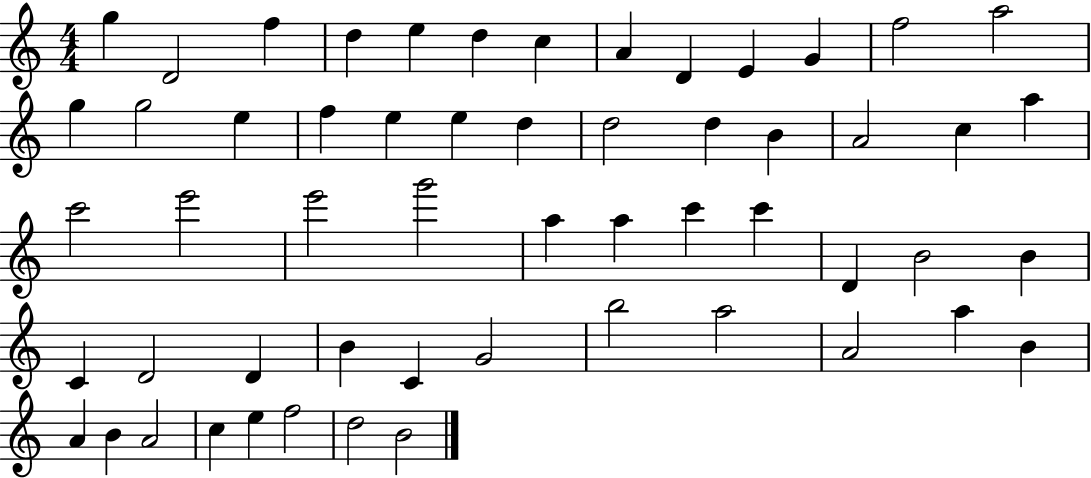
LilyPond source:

{
  \clef treble
  \numericTimeSignature
  \time 4/4
  \key c \major
  g''4 d'2 f''4 | d''4 e''4 d''4 c''4 | a'4 d'4 e'4 g'4 | f''2 a''2 | \break g''4 g''2 e''4 | f''4 e''4 e''4 d''4 | d''2 d''4 b'4 | a'2 c''4 a''4 | \break c'''2 e'''2 | e'''2 g'''2 | a''4 a''4 c'''4 c'''4 | d'4 b'2 b'4 | \break c'4 d'2 d'4 | b'4 c'4 g'2 | b''2 a''2 | a'2 a''4 b'4 | \break a'4 b'4 a'2 | c''4 e''4 f''2 | d''2 b'2 | \bar "|."
}